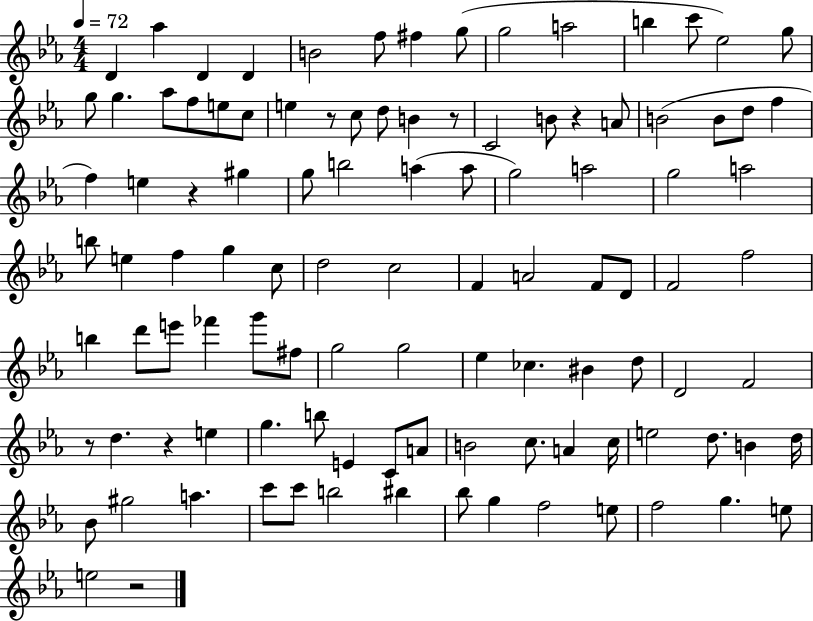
X:1
T:
M:4/4
L:1/8
Q:1/4=72
K:Eb
D2 a2 D2 D2 | =B4 f ^f2 (g | g4 =a4 | =b2 c' e4) g |
g g3 a f =e c | =e2 z c d =B2 z | C4 =B z2 =A | (=B4 =B d f2 |
f2) =e2 z2 ^g2 | g =b4 (=a2 =a | g4) =a4 | g4 =a4 |
=b =e2 f2 g2 c | d4 c4 | F2 =A4 F D | F4 f4 |
=b2 d' =e' _f'2 g' ^f | g4 g4 | e2 _c3 ^B2 d | D4 F4 |
z d3 z2 =e2 | g3 =b =E2 C =A | =B4 c3/2 =A2 c/2 | =e4 d3/2 =B2 d/2 |
B ^g4 =a3 | c' c' =b4 ^b2 | b g2 f4 =e | f4 g3 =e |
=e4 z4 |]